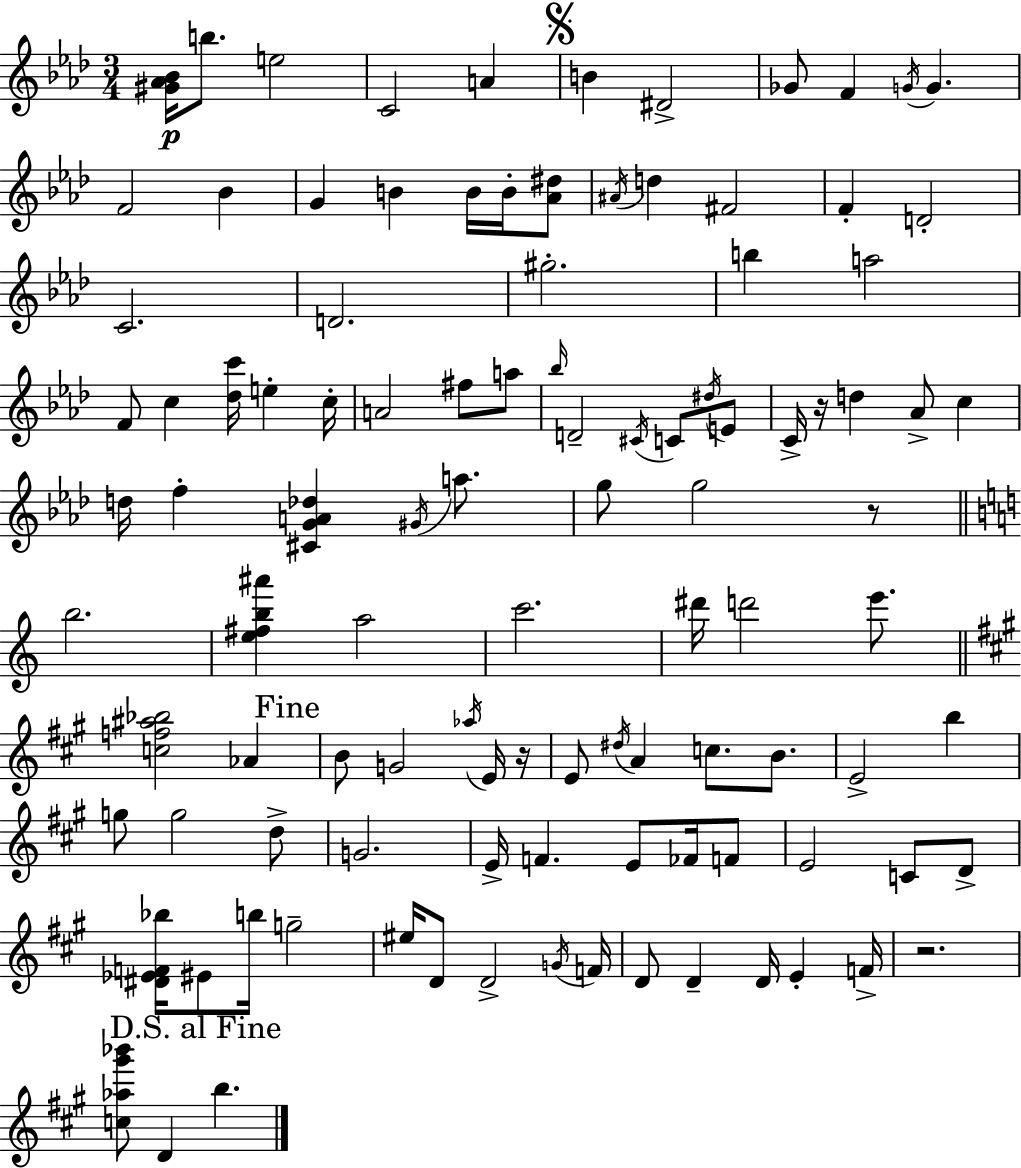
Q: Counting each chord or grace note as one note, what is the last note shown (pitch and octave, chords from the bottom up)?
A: B5